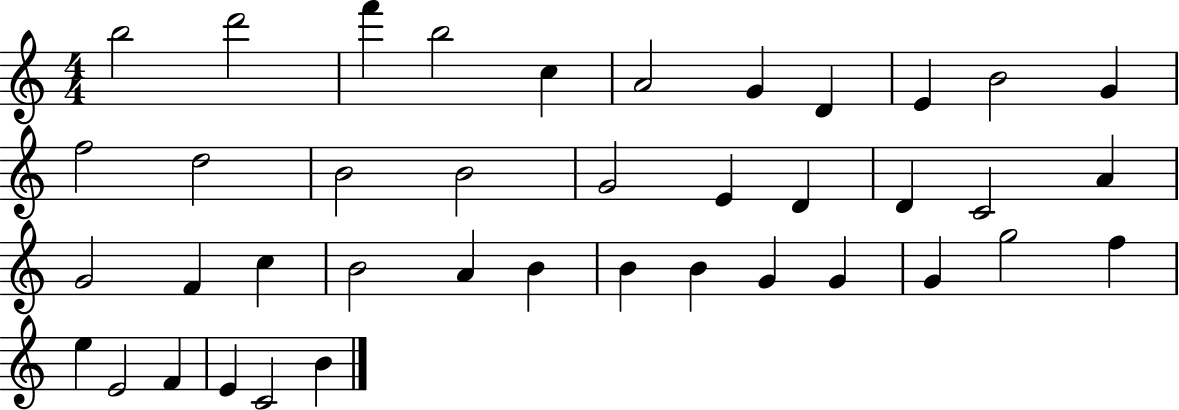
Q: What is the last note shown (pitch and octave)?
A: B4